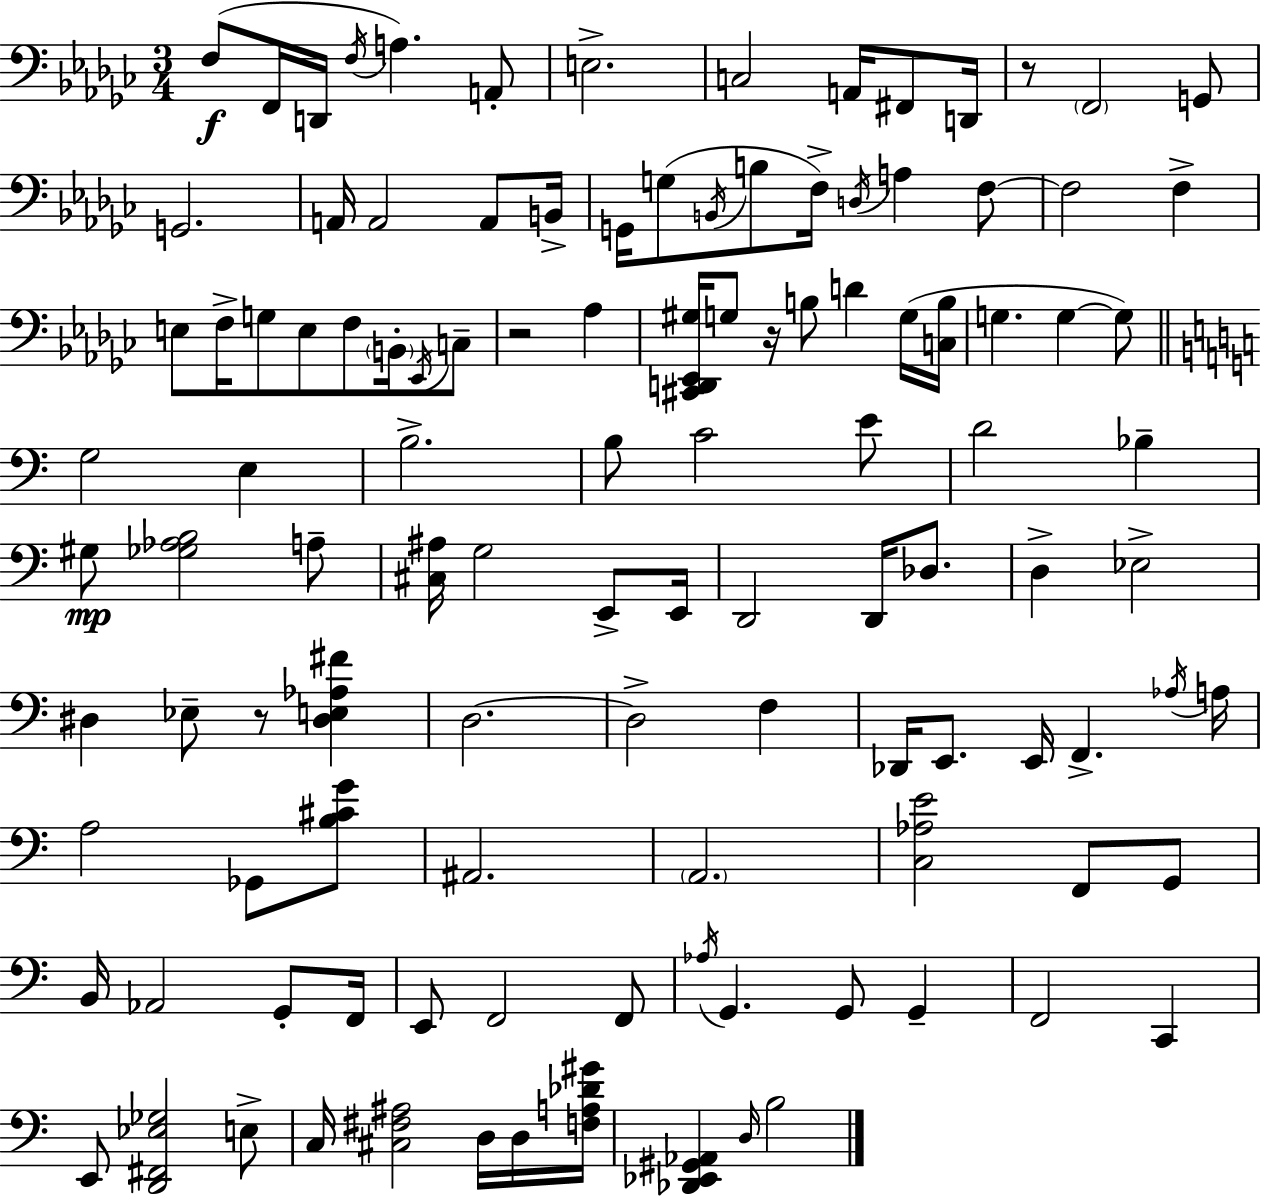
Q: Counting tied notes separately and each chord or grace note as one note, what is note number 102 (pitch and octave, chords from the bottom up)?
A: E3